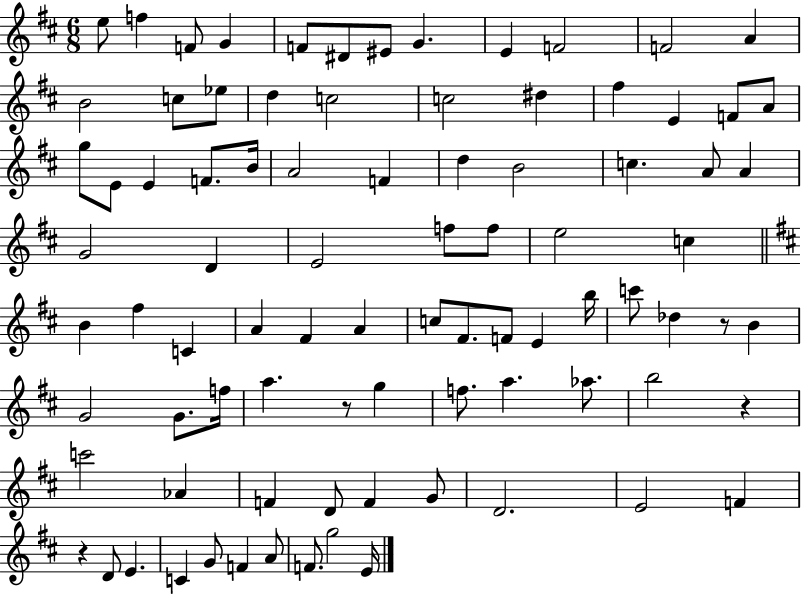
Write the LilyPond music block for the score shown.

{
  \clef treble
  \numericTimeSignature
  \time 6/8
  \key d \major
  e''8 f''4 f'8 g'4 | f'8 dis'8 eis'8 g'4. | e'4 f'2 | f'2 a'4 | \break b'2 c''8 ees''8 | d''4 c''2 | c''2 dis''4 | fis''4 e'4 f'8 a'8 | \break g''8 e'8 e'4 f'8. b'16 | a'2 f'4 | d''4 b'2 | c''4. a'8 a'4 | \break g'2 d'4 | e'2 f''8 f''8 | e''2 c''4 | \bar "||" \break \key d \major b'4 fis''4 c'4 | a'4 fis'4 a'4 | c''8 fis'8. f'8 e'4 b''16 | c'''8 des''4 r8 b'4 | \break g'2 g'8. f''16 | a''4. r8 g''4 | f''8. a''4. aes''8. | b''2 r4 | \break c'''2 aes'4 | f'4 d'8 f'4 g'8 | d'2. | e'2 f'4 | \break r4 d'8 e'4. | c'4 g'8 f'4 a'8 | f'8. g''2 e'16 | \bar "|."
}